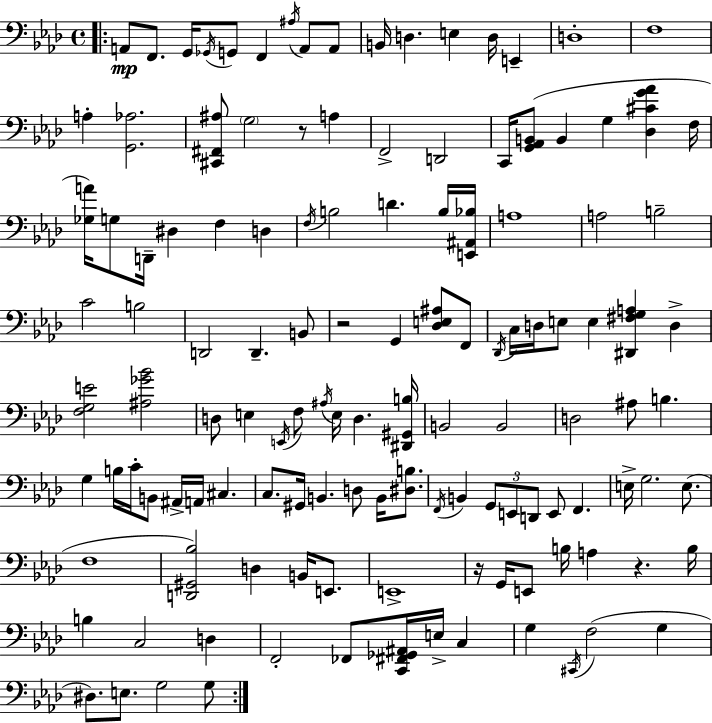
{
  \clef bass
  \time 4/4
  \defaultTimeSignature
  \key f \minor
  \repeat volta 2 { \bar ".|:" a,8\mp f,8. g,16 \acciaccatura { ges,16 } g,8 f,4 \acciaccatura { ais16 } a,8 a,8 | b,16 d4. e4 d16 e,4-- | d1-. | f1 | \break a4-. <g, aes>2. | <cis, fis, ais>8 \parenthesize g2 r8 a4 | f,2-> d,2 | c,16 <g, aes, b,>8( b,4 g4 <des cis' g' aes'>4 f16 | \break <ges a'>16) g8 d,16-- dis4 f4 d4 | \acciaccatura { f16 } b2 d'4. b16 <e, ais, bes>16 | a1 | a2 b2-- | \break c'2 b2 | d,2 d,4.-- b,8 | r2 g,4 <des e ais>8 f,8 | \acciaccatura { des,16 } c16 d16 e8 e4 <dis, fis g a>4 d4-> | \break <f g e'>2 <ais ges' bes'>2 | d8 e4 \acciaccatura { e,16 } f8 \acciaccatura { ais16 } e16 d4. <dis, gis, b>16 | b,2 b,2 | d2 ais8 b4. | \break g4 b16 c'16-. b,8 ais,16-> a,16 cis4. | c8. gis,16 b,4. d8 b,16 <dis b>8. | \acciaccatura { f,16 } b,4 \tuplet 3/2 { g,8 e,8 d,8 } e,8 f,4. | e16-> g2. e8.( | \break f1 | <d, gis, bes>2) d4 b,16 e,8. | e,1-> | r16 g,16 e,8 b16 a4 r4. b16 | \break b4 c2 d4 | f,2-. fes,8 <c, fis, ges, ais,>16 e16-> c4 | g4 \acciaccatura { cis,16 }( f2 g4 | dis8.) e8. g2 g8 | \break }
}